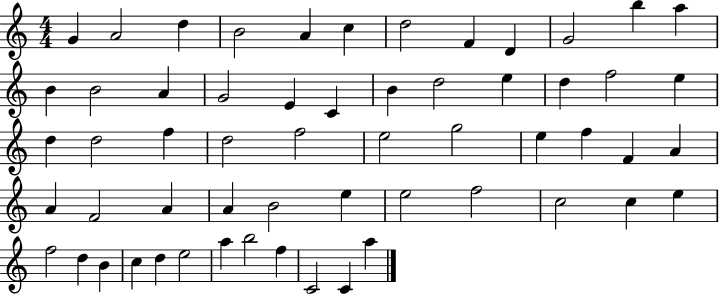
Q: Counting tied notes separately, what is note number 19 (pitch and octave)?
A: B4